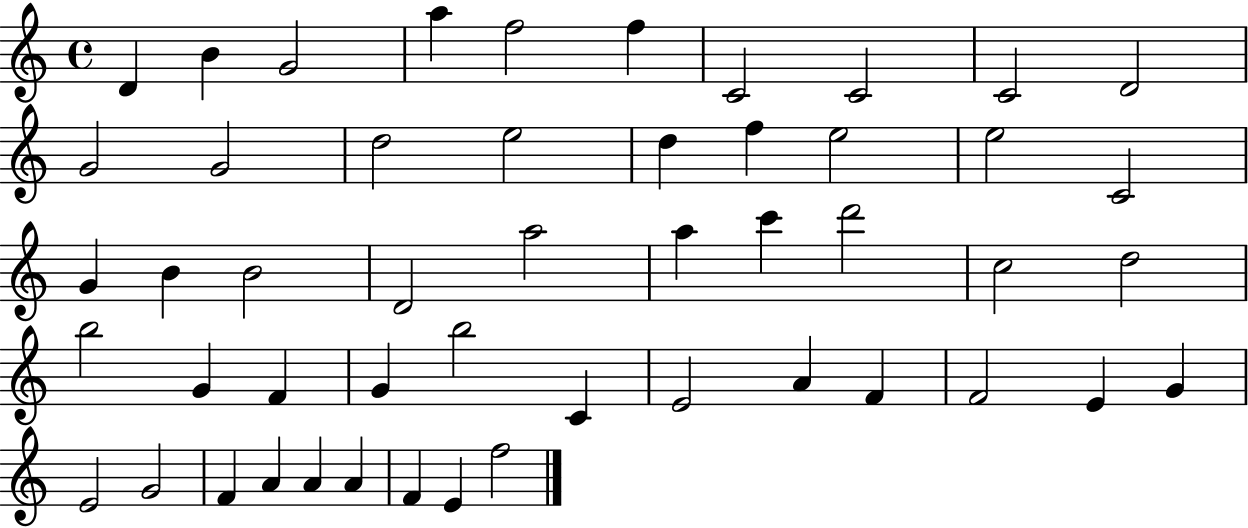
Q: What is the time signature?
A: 4/4